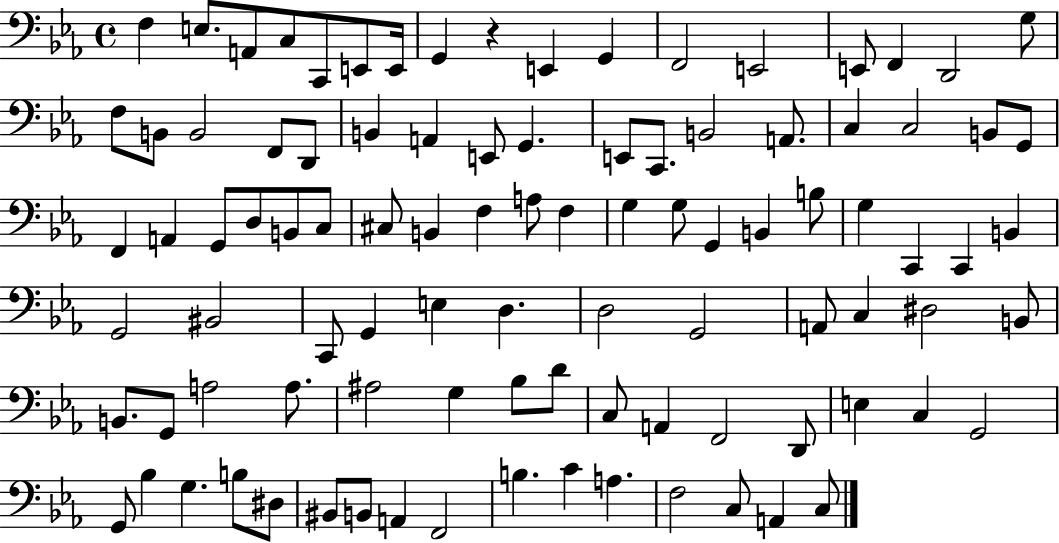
{
  \clef bass
  \time 4/4
  \defaultTimeSignature
  \key ees \major
  f4 e8. a,8 c8 c,8 e,8 e,16 | g,4 r4 e,4 g,4 | f,2 e,2 | e,8 f,4 d,2 g8 | \break f8 b,8 b,2 f,8 d,8 | b,4 a,4 e,8 g,4. | e,8 c,8. b,2 a,8. | c4 c2 b,8 g,8 | \break f,4 a,4 g,8 d8 b,8 c8 | cis8 b,4 f4 a8 f4 | g4 g8 g,4 b,4 b8 | g4 c,4 c,4 b,4 | \break g,2 bis,2 | c,8 g,4 e4 d4. | d2 g,2 | a,8 c4 dis2 b,8 | \break b,8. g,8 a2 a8. | ais2 g4 bes8 d'8 | c8 a,4 f,2 d,8 | e4 c4 g,2 | \break g,8 bes4 g4. b8 dis8 | bis,8 b,8 a,4 f,2 | b4. c'4 a4. | f2 c8 a,4 c8 | \break \bar "|."
}